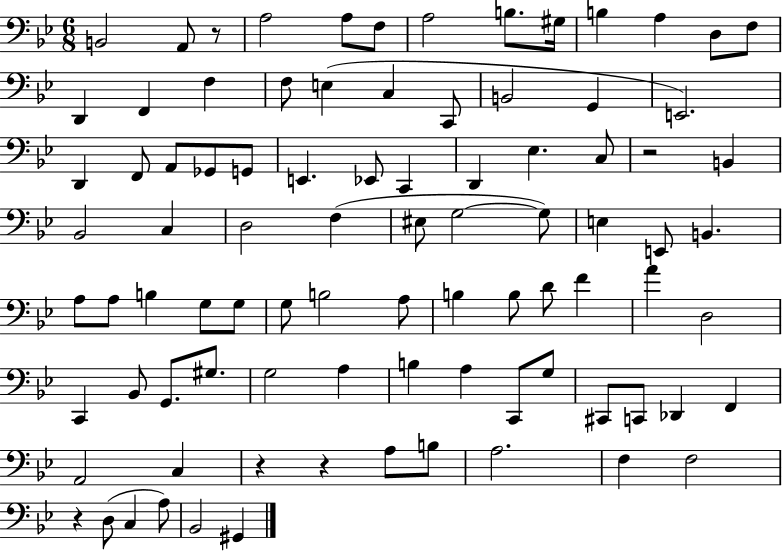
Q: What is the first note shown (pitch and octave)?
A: B2